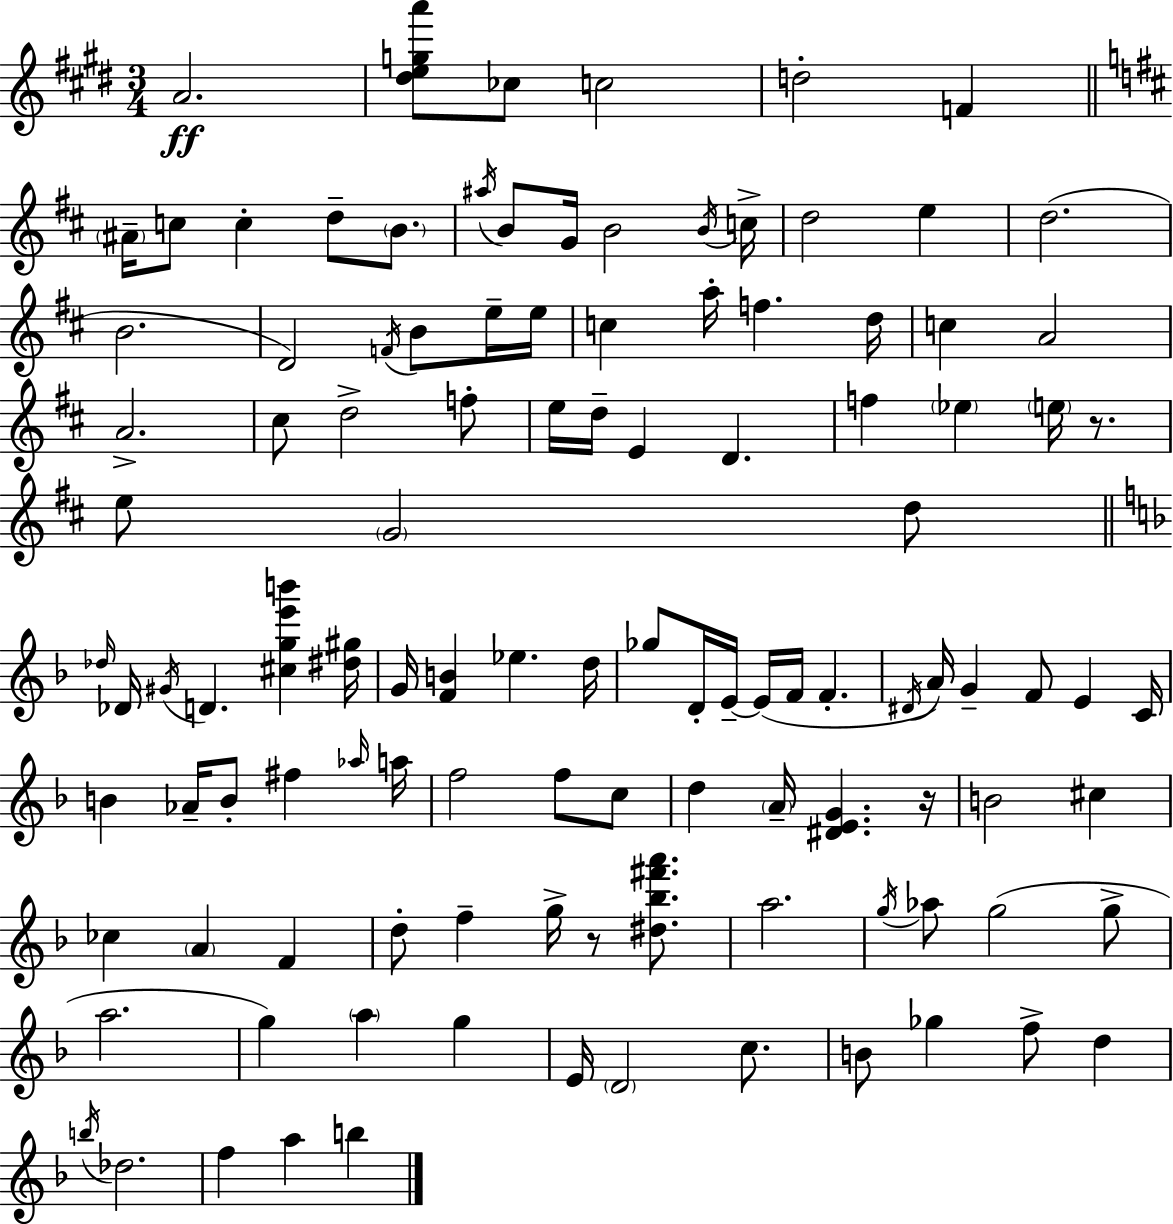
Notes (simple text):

A4/h. [D#5,E5,G5,A6]/e Cb5/e C5/h D5/h F4/q A#4/s C5/e C5/q D5/e B4/e. {A#5/s} B4/e G4/s B4/h {B4/s} C5/s D5/h E5/q D5/h. B4/h. D4/h {F4/s} B4/e E5/s E5/s C5/q A5/s F5/q. D5/s C5/q A4/h A4/h. C#5/e D5/h F5/e E5/s D5/s E4/q D4/q. F5/q Eb5/q E5/s R/e. E5/e G4/h D5/e {Db5/s} Db4/s {G#4/s} D4/q. [C#5,G5,E6,B6]/q [D#5,G#5]/s G4/s [F4,B4]/q Eb5/q. D5/s Gb5/e D4/s E4/s E4/s F4/s F4/q. {D#4/s} A4/s G4/q F4/e E4/q C4/s B4/q Ab4/s B4/e F#5/q {Ab5/s} A5/s F5/h F5/e C5/e D5/q A4/s [D#4,E4,G4]/q. R/s B4/h C#5/q Cb5/q A4/q F4/q D5/e F5/q G5/s R/e [D#5,Bb5,F#6,A6]/e. A5/h. {G5/s} Ab5/e G5/h G5/e A5/h. G5/q A5/q G5/q E4/s D4/h C5/e. B4/e Gb5/q F5/e D5/q {B5/s} Db5/h. F5/q A5/q B5/q